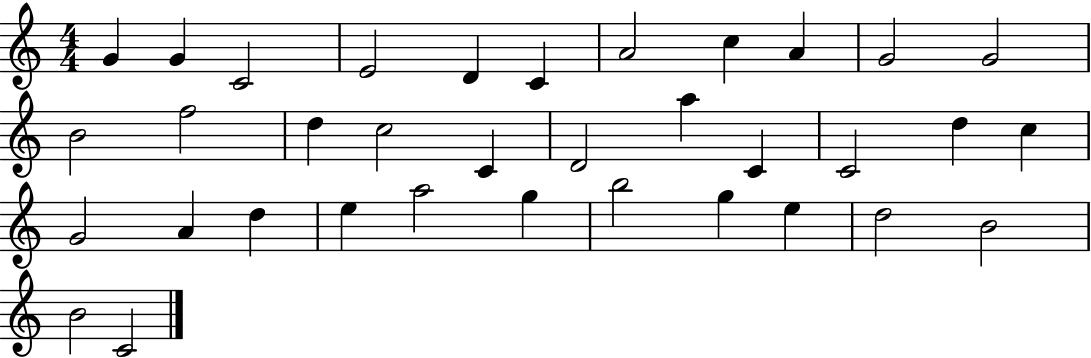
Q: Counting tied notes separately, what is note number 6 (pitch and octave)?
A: C4